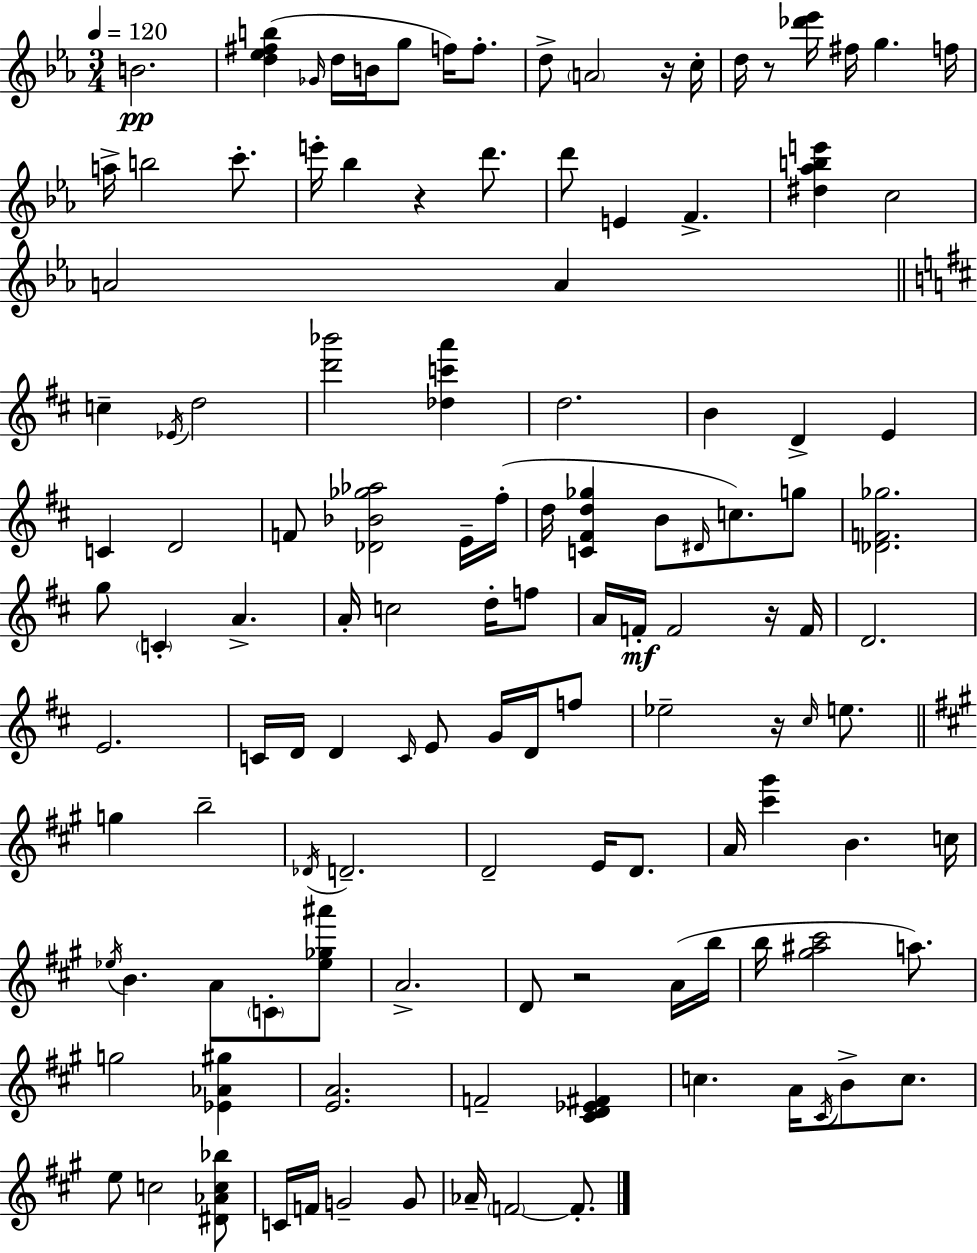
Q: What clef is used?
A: treble